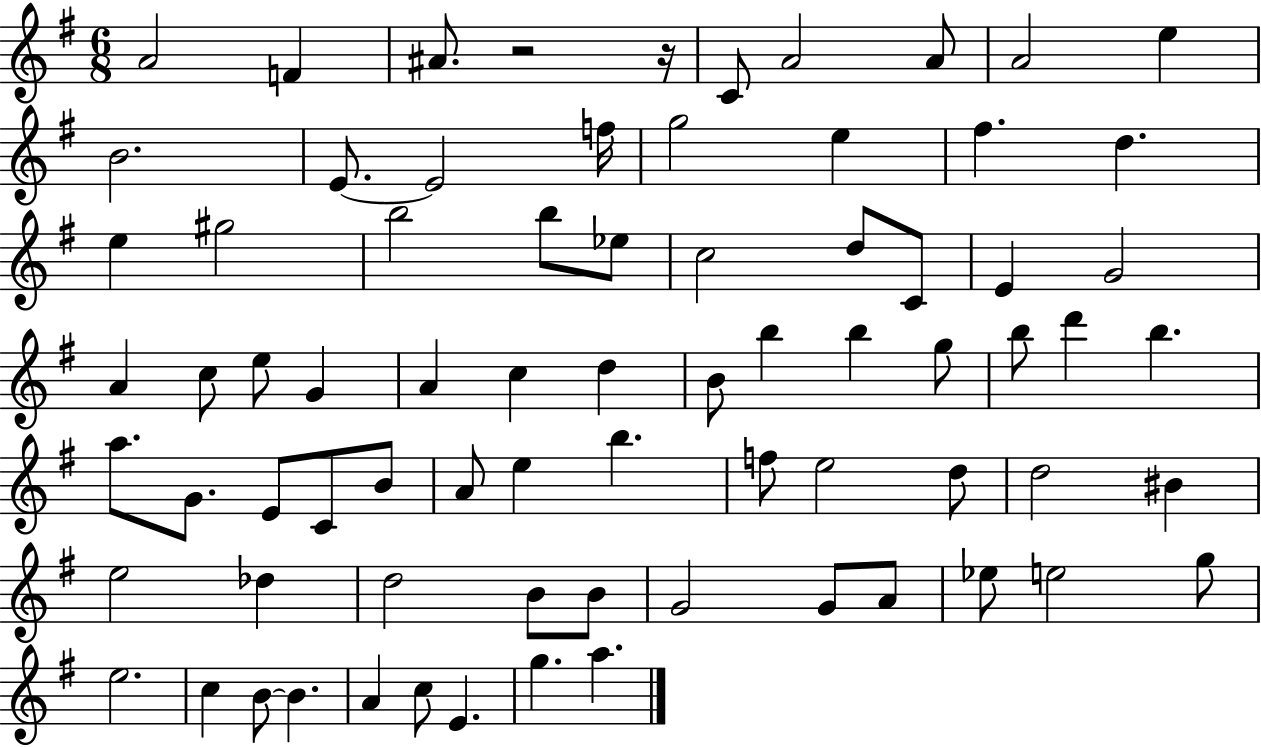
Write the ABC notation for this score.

X:1
T:
M:6/8
L:1/8
K:G
A4 =F2 | ^A3/2 z4 z/2 | C A4 A | A4 e2 |
B6 | E3/2- E4 =f/2 | g4 e2 | f3 d3 |
e2 ^g4 | b4 b _e | c4 d C | E2 G4 |
A2 c e G2 | A2 c2 d2 | B b2 b2 g | b d'2 b3 |
a3/2 G3/2 E C B | A e2 b3 | =f e4 d | d4 ^B2 |
e4 _d2 | d4 B B | G4 G A | _e =e4 g |
e6 | c2 B- B3 | A2 c E3 | g3 a3 |]